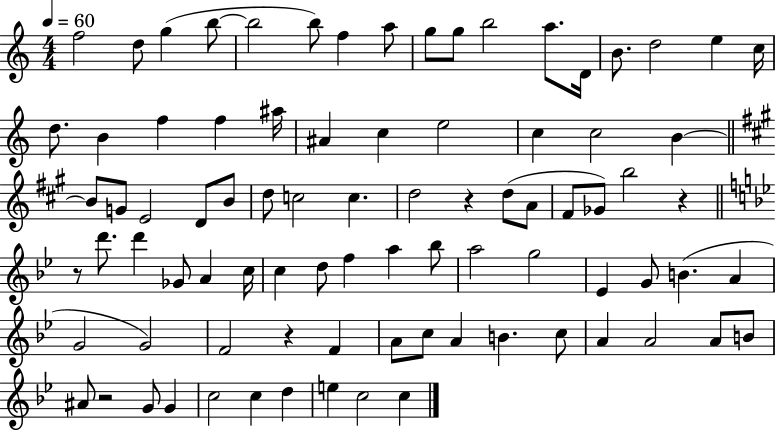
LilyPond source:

{
  \clef treble
  \numericTimeSignature
  \time 4/4
  \key c \major
  \tempo 4 = 60
  f''2 d''8 g''4( b''8~ | b''2 b''8) f''4 a''8 | g''8 g''8 b''2 a''8. d'16 | b'8. d''2 e''4 c''16 | \break d''8. b'4 f''4 f''4 ais''16 | ais'4 c''4 e''2 | c''4 c''2 b'4~ | \bar "||" \break \key a \major b'8 g'8 e'2 d'8 b'8 | d''8 c''2 c''4. | d''2 r4 d''8( a'8 | fis'8 ges'8) b''2 r4 | \break \bar "||" \break \key g \minor r8 d'''8. d'''4 ges'8 a'4 c''16 | c''4 d''8 f''4 a''4 bes''8 | a''2 g''2 | ees'4 g'8 b'4.( a'4 | \break g'2 g'2) | f'2 r4 f'4 | a'8 c''8 a'4 b'4. c''8 | a'4 a'2 a'8 b'8 | \break ais'8 r2 g'8 g'4 | c''2 c''4 d''4 | e''4 c''2 c''4 | \bar "|."
}